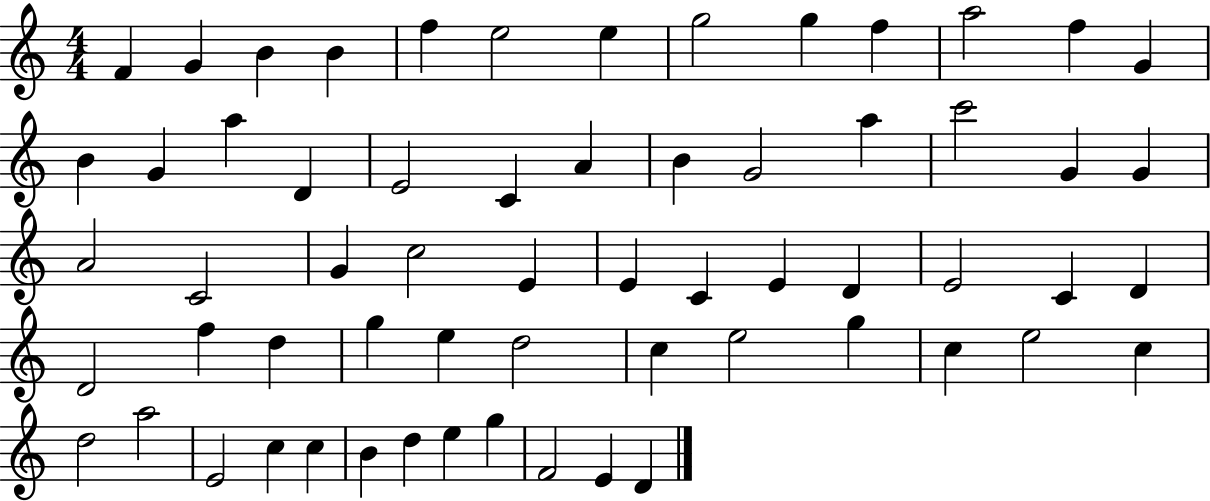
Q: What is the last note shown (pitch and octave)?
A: D4